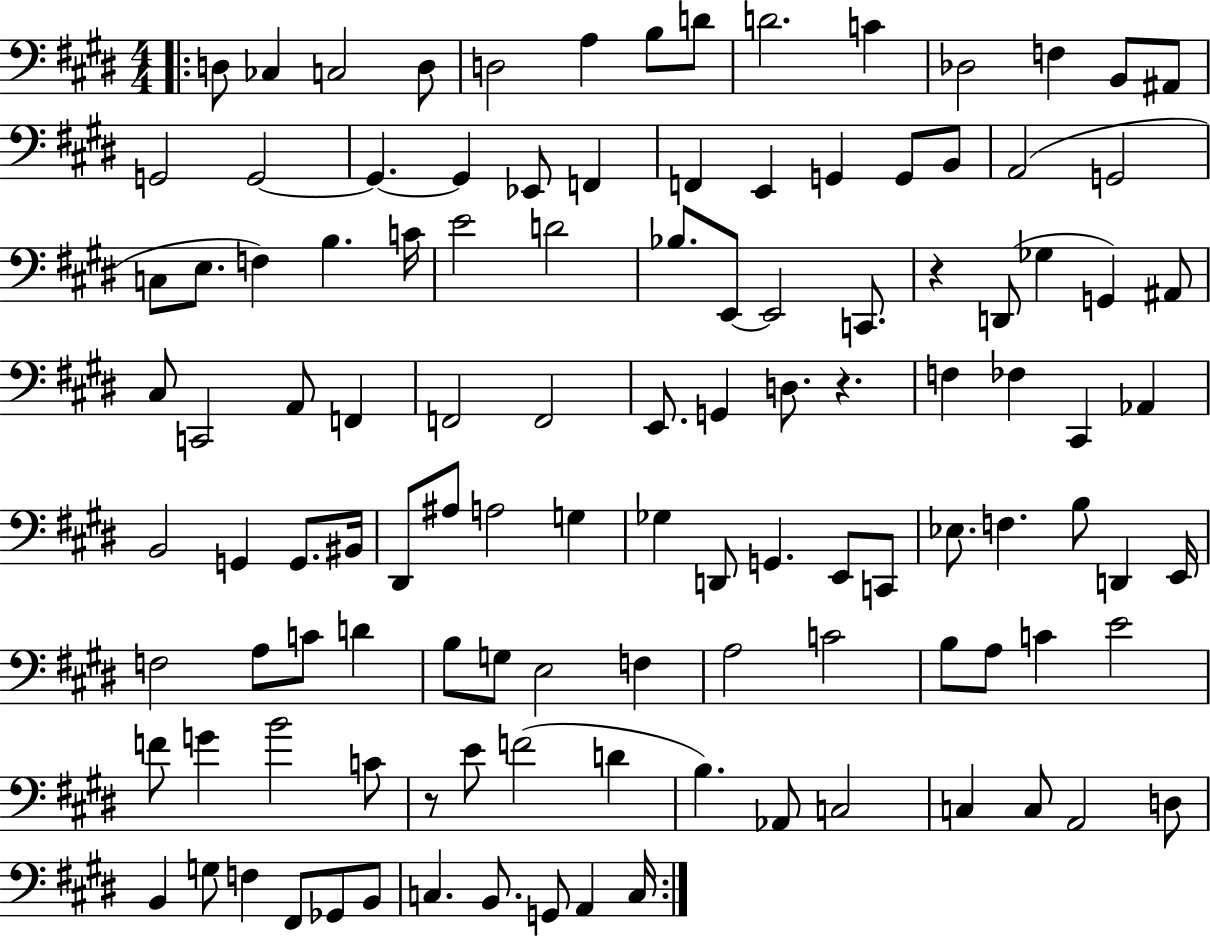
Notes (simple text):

D3/e Cb3/q C3/h D3/e D3/h A3/q B3/e D4/e D4/h. C4/q Db3/h F3/q B2/e A#2/e G2/h G2/h G2/q. G2/q Eb2/e F2/q F2/q E2/q G2/q G2/e B2/e A2/h G2/h C3/e E3/e. F3/q B3/q. C4/s E4/h D4/h Bb3/e. E2/e E2/h C2/e. R/q D2/e Gb3/q G2/q A#2/e C#3/e C2/h A2/e F2/q F2/h F2/h E2/e. G2/q D3/e. R/q. F3/q Fb3/q C#2/q Ab2/q B2/h G2/q G2/e. B#2/s D#2/e A#3/e A3/h G3/q Gb3/q D2/e G2/q. E2/e C2/e Eb3/e. F3/q. B3/e D2/q E2/s F3/h A3/e C4/e D4/q B3/e G3/e E3/h F3/q A3/h C4/h B3/e A3/e C4/q E4/h F4/e G4/q B4/h C4/e R/e E4/e F4/h D4/q B3/q. Ab2/e C3/h C3/q C3/e A2/h D3/e B2/q G3/e F3/q F#2/e Gb2/e B2/e C3/q. B2/e. G2/e A2/q C3/s